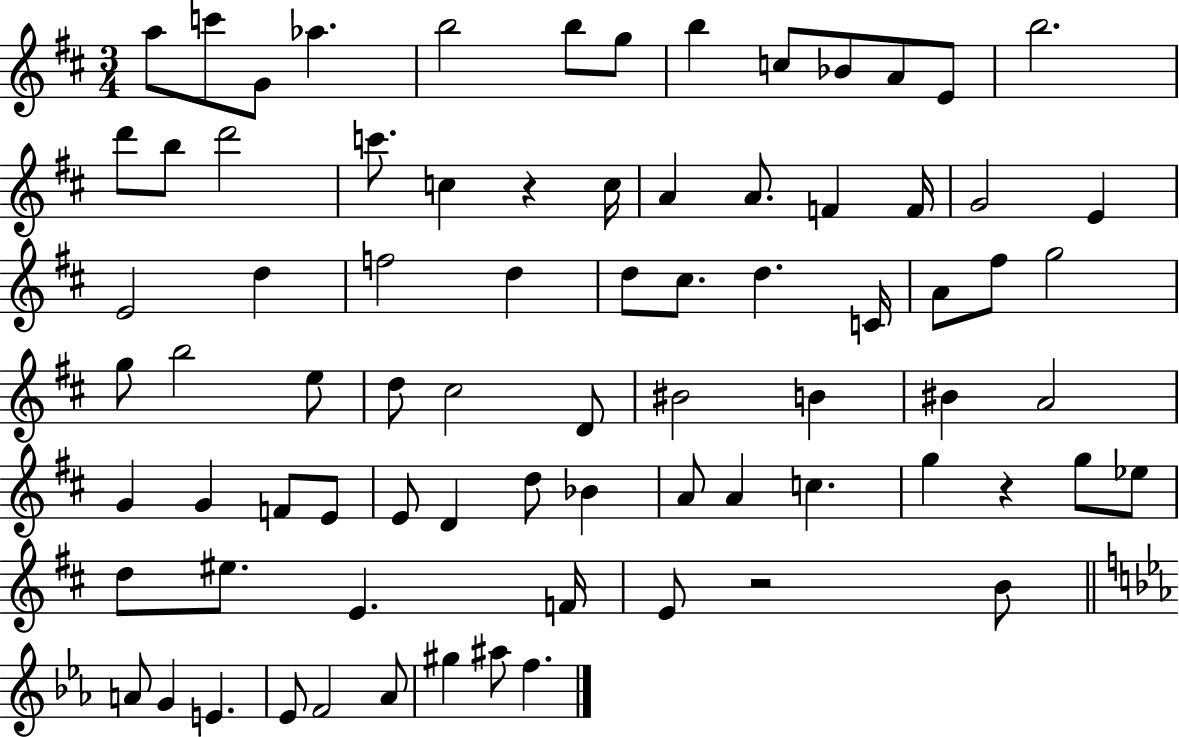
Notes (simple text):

A5/e C6/e G4/e Ab5/q. B5/h B5/e G5/e B5/q C5/e Bb4/e A4/e E4/e B5/h. D6/e B5/e D6/h C6/e. C5/q R/q C5/s A4/q A4/e. F4/q F4/s G4/h E4/q E4/h D5/q F5/h D5/q D5/e C#5/e. D5/q. C4/s A4/e F#5/e G5/h G5/e B5/h E5/e D5/e C#5/h D4/e B#4/h B4/q B#4/q A4/h G4/q G4/q F4/e E4/e E4/e D4/q D5/e Bb4/q A4/e A4/q C5/q. G5/q R/q G5/e Eb5/e D5/e E#5/e. E4/q. F4/s E4/e R/h B4/e A4/e G4/q E4/q. Eb4/e F4/h Ab4/e G#5/q A#5/e F5/q.